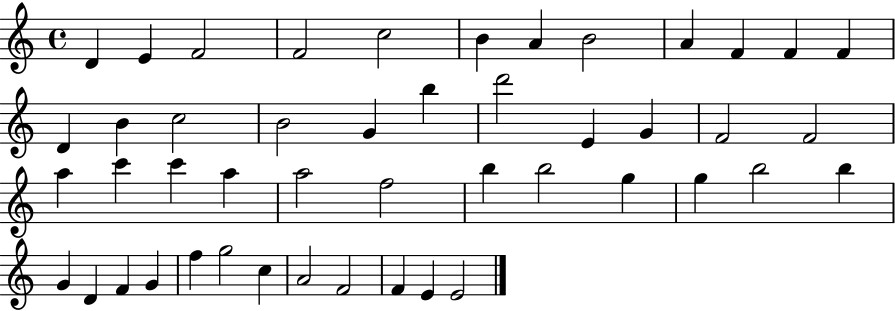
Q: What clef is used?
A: treble